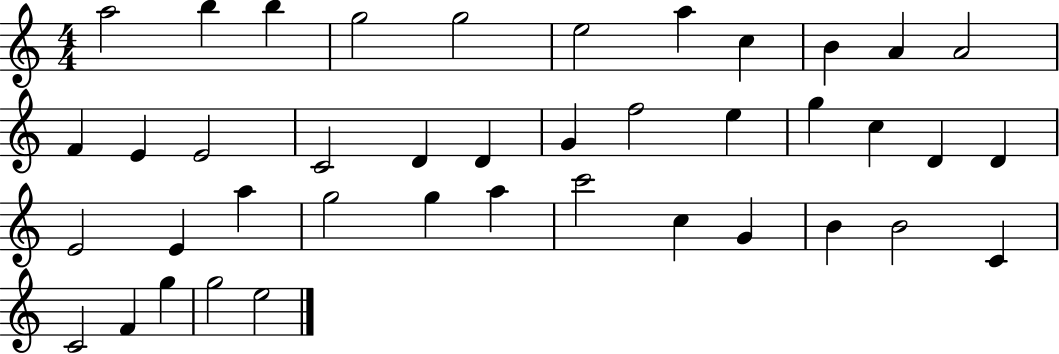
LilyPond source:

{
  \clef treble
  \numericTimeSignature
  \time 4/4
  \key c \major
  a''2 b''4 b''4 | g''2 g''2 | e''2 a''4 c''4 | b'4 a'4 a'2 | \break f'4 e'4 e'2 | c'2 d'4 d'4 | g'4 f''2 e''4 | g''4 c''4 d'4 d'4 | \break e'2 e'4 a''4 | g''2 g''4 a''4 | c'''2 c''4 g'4 | b'4 b'2 c'4 | \break c'2 f'4 g''4 | g''2 e''2 | \bar "|."
}